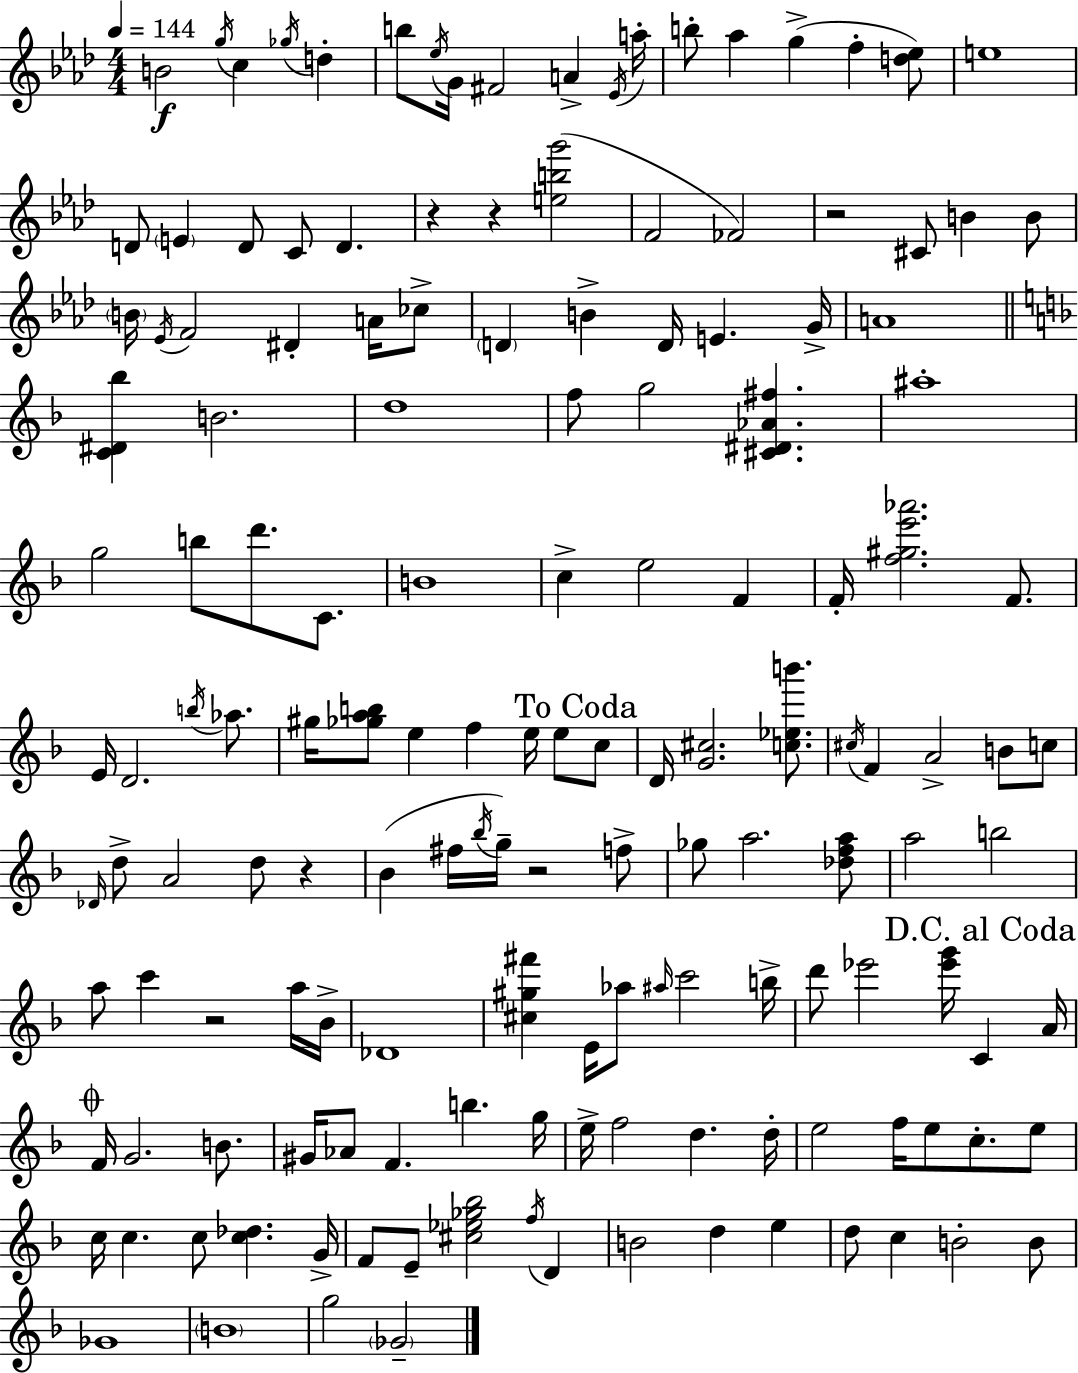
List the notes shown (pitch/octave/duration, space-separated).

B4/h {G5/s} C5/q {Gb5/s} D5/q B5/e {Eb5/s} G4/s F#4/h A4/q {Eb4/s} A5/s B5/e Ab5/q G5/q F5/q [D5,Eb5]/e E5/w D4/e E4/q D4/e C4/e D4/q. R/q R/q [E5,B5,G6]/h F4/h Fb4/h R/h C#4/e B4/q B4/e B4/s {Eb4/s} F4/h D#4/q A4/s Cb5/e D4/q B4/q D4/s E4/q. G4/s A4/w [C4,D#4,Bb5]/q B4/h. D5/w F5/e G5/h [C#4,D#4,Ab4,F#5]/q. A#5/w G5/h B5/e D6/e. C4/e. B4/w C5/q E5/h F4/q F4/s [F5,G#5,E6,Ab6]/h. F4/e. E4/s D4/h. {B5/s} Ab5/e. G#5/s [Gb5,A5,B5]/e E5/q F5/q E5/s E5/e C5/e D4/s [G4,C#5]/h. [C5,Eb5,B6]/e. {C#5/s} F4/q A4/h B4/e C5/e {Db4/s} D5/e A4/h D5/e R/q Bb4/q F#5/s {Bb5/s} G5/s R/h F5/e Gb5/e A5/h. [Db5,F5,A5]/e A5/h B5/h A5/e C6/q R/h A5/s Bb4/s Db4/w [C#5,G#5,F#6]/q E4/s Ab5/e {A#5/s} C6/h B5/s D6/e Eb6/h [Eb6,G6]/s C4/q A4/s F4/s G4/h. B4/e. G#4/s Ab4/e F4/q. B5/q. G5/s E5/s F5/h D5/q. D5/s E5/h F5/s E5/e C5/e. E5/e C5/s C5/q. C5/e [C5,Db5]/q. G4/s F4/e E4/e [C#5,Eb5,Gb5,Bb5]/h {F5/s} D4/q B4/h D5/q E5/q D5/e C5/q B4/h B4/e Gb4/w B4/w G5/h Gb4/h